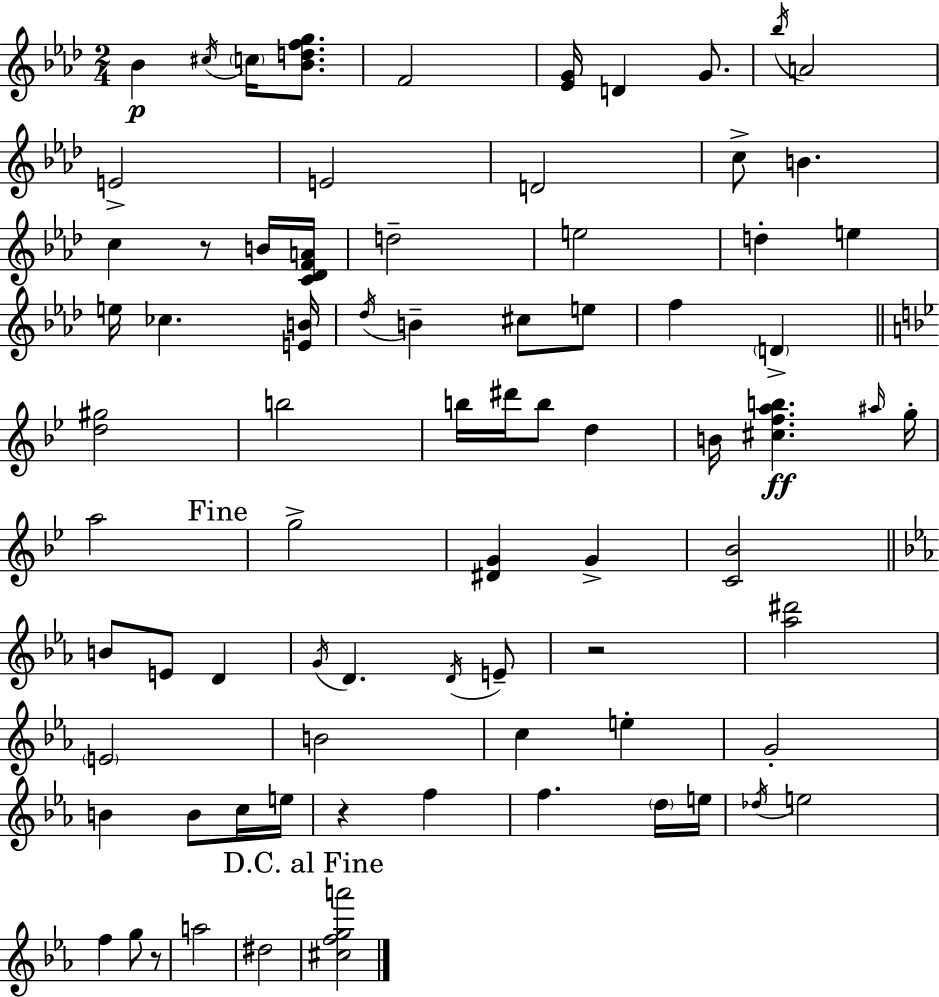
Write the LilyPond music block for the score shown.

{
  \clef treble
  \numericTimeSignature
  \time 2/4
  \key aes \major
  bes'4\p \acciaccatura { cis''16 } \parenthesize c''16 <bes' d'' f'' g''>8. | f'2 | <ees' g'>16 d'4 g'8. | \acciaccatura { bes''16 } a'2 | \break e'2-> | e'2 | d'2 | c''8-> b'4. | \break c''4 r8 b'16 <c' des' f' a'>16 | d''2-- | e''2 | d''4-. e''4 | \break e''16 ces''4. <e' b'>16 | \acciaccatura { des''16 } b'4-- cis''8 e''8 | f''4 \parenthesize d'4-> | \bar "||" \break \key g \minor <d'' gis''>2 | b''2 | b''16 dis'''16 b''8 d''4 | b'16 <cis'' f'' a'' b''>4.\ff \grace { ais''16 } g''16-. | \break a''2 | \once \override Score.RehearsalMark.break-visibility = #begin-of-line-invisible \once \override Score.RehearsalMark.self-alignment-X = #RIGHT \mark "Fine" g''2-> | <dis' g'>4 g'4-> | <c' bes'>2 | \break \bar "||" \break \key ees \major b'8 e'8 d'4 | \acciaccatura { g'16 } d'4. \acciaccatura { d'16 } e'8-- | r2 | <aes'' dis'''>2 | \break \parenthesize e'2 | b'2 | c''4 e''4-. | g'2-. | \break b'4 b'8 c''16 e''16 | r4 f''4 | f''4. \parenthesize d''16 e''16 | \acciaccatura { des''16 } e''2 | \break f''4 g''8 r8 | a''2 | dis''2 | <cis'' f'' g'' a'''>2 | \break \once \override Score.RehearsalMark.break-visibility = #begin-of-line-invisible \once \override Score.RehearsalMark.self-alignment-X = #RIGHT \mark "D.C. al Fine" \bar "|."
}